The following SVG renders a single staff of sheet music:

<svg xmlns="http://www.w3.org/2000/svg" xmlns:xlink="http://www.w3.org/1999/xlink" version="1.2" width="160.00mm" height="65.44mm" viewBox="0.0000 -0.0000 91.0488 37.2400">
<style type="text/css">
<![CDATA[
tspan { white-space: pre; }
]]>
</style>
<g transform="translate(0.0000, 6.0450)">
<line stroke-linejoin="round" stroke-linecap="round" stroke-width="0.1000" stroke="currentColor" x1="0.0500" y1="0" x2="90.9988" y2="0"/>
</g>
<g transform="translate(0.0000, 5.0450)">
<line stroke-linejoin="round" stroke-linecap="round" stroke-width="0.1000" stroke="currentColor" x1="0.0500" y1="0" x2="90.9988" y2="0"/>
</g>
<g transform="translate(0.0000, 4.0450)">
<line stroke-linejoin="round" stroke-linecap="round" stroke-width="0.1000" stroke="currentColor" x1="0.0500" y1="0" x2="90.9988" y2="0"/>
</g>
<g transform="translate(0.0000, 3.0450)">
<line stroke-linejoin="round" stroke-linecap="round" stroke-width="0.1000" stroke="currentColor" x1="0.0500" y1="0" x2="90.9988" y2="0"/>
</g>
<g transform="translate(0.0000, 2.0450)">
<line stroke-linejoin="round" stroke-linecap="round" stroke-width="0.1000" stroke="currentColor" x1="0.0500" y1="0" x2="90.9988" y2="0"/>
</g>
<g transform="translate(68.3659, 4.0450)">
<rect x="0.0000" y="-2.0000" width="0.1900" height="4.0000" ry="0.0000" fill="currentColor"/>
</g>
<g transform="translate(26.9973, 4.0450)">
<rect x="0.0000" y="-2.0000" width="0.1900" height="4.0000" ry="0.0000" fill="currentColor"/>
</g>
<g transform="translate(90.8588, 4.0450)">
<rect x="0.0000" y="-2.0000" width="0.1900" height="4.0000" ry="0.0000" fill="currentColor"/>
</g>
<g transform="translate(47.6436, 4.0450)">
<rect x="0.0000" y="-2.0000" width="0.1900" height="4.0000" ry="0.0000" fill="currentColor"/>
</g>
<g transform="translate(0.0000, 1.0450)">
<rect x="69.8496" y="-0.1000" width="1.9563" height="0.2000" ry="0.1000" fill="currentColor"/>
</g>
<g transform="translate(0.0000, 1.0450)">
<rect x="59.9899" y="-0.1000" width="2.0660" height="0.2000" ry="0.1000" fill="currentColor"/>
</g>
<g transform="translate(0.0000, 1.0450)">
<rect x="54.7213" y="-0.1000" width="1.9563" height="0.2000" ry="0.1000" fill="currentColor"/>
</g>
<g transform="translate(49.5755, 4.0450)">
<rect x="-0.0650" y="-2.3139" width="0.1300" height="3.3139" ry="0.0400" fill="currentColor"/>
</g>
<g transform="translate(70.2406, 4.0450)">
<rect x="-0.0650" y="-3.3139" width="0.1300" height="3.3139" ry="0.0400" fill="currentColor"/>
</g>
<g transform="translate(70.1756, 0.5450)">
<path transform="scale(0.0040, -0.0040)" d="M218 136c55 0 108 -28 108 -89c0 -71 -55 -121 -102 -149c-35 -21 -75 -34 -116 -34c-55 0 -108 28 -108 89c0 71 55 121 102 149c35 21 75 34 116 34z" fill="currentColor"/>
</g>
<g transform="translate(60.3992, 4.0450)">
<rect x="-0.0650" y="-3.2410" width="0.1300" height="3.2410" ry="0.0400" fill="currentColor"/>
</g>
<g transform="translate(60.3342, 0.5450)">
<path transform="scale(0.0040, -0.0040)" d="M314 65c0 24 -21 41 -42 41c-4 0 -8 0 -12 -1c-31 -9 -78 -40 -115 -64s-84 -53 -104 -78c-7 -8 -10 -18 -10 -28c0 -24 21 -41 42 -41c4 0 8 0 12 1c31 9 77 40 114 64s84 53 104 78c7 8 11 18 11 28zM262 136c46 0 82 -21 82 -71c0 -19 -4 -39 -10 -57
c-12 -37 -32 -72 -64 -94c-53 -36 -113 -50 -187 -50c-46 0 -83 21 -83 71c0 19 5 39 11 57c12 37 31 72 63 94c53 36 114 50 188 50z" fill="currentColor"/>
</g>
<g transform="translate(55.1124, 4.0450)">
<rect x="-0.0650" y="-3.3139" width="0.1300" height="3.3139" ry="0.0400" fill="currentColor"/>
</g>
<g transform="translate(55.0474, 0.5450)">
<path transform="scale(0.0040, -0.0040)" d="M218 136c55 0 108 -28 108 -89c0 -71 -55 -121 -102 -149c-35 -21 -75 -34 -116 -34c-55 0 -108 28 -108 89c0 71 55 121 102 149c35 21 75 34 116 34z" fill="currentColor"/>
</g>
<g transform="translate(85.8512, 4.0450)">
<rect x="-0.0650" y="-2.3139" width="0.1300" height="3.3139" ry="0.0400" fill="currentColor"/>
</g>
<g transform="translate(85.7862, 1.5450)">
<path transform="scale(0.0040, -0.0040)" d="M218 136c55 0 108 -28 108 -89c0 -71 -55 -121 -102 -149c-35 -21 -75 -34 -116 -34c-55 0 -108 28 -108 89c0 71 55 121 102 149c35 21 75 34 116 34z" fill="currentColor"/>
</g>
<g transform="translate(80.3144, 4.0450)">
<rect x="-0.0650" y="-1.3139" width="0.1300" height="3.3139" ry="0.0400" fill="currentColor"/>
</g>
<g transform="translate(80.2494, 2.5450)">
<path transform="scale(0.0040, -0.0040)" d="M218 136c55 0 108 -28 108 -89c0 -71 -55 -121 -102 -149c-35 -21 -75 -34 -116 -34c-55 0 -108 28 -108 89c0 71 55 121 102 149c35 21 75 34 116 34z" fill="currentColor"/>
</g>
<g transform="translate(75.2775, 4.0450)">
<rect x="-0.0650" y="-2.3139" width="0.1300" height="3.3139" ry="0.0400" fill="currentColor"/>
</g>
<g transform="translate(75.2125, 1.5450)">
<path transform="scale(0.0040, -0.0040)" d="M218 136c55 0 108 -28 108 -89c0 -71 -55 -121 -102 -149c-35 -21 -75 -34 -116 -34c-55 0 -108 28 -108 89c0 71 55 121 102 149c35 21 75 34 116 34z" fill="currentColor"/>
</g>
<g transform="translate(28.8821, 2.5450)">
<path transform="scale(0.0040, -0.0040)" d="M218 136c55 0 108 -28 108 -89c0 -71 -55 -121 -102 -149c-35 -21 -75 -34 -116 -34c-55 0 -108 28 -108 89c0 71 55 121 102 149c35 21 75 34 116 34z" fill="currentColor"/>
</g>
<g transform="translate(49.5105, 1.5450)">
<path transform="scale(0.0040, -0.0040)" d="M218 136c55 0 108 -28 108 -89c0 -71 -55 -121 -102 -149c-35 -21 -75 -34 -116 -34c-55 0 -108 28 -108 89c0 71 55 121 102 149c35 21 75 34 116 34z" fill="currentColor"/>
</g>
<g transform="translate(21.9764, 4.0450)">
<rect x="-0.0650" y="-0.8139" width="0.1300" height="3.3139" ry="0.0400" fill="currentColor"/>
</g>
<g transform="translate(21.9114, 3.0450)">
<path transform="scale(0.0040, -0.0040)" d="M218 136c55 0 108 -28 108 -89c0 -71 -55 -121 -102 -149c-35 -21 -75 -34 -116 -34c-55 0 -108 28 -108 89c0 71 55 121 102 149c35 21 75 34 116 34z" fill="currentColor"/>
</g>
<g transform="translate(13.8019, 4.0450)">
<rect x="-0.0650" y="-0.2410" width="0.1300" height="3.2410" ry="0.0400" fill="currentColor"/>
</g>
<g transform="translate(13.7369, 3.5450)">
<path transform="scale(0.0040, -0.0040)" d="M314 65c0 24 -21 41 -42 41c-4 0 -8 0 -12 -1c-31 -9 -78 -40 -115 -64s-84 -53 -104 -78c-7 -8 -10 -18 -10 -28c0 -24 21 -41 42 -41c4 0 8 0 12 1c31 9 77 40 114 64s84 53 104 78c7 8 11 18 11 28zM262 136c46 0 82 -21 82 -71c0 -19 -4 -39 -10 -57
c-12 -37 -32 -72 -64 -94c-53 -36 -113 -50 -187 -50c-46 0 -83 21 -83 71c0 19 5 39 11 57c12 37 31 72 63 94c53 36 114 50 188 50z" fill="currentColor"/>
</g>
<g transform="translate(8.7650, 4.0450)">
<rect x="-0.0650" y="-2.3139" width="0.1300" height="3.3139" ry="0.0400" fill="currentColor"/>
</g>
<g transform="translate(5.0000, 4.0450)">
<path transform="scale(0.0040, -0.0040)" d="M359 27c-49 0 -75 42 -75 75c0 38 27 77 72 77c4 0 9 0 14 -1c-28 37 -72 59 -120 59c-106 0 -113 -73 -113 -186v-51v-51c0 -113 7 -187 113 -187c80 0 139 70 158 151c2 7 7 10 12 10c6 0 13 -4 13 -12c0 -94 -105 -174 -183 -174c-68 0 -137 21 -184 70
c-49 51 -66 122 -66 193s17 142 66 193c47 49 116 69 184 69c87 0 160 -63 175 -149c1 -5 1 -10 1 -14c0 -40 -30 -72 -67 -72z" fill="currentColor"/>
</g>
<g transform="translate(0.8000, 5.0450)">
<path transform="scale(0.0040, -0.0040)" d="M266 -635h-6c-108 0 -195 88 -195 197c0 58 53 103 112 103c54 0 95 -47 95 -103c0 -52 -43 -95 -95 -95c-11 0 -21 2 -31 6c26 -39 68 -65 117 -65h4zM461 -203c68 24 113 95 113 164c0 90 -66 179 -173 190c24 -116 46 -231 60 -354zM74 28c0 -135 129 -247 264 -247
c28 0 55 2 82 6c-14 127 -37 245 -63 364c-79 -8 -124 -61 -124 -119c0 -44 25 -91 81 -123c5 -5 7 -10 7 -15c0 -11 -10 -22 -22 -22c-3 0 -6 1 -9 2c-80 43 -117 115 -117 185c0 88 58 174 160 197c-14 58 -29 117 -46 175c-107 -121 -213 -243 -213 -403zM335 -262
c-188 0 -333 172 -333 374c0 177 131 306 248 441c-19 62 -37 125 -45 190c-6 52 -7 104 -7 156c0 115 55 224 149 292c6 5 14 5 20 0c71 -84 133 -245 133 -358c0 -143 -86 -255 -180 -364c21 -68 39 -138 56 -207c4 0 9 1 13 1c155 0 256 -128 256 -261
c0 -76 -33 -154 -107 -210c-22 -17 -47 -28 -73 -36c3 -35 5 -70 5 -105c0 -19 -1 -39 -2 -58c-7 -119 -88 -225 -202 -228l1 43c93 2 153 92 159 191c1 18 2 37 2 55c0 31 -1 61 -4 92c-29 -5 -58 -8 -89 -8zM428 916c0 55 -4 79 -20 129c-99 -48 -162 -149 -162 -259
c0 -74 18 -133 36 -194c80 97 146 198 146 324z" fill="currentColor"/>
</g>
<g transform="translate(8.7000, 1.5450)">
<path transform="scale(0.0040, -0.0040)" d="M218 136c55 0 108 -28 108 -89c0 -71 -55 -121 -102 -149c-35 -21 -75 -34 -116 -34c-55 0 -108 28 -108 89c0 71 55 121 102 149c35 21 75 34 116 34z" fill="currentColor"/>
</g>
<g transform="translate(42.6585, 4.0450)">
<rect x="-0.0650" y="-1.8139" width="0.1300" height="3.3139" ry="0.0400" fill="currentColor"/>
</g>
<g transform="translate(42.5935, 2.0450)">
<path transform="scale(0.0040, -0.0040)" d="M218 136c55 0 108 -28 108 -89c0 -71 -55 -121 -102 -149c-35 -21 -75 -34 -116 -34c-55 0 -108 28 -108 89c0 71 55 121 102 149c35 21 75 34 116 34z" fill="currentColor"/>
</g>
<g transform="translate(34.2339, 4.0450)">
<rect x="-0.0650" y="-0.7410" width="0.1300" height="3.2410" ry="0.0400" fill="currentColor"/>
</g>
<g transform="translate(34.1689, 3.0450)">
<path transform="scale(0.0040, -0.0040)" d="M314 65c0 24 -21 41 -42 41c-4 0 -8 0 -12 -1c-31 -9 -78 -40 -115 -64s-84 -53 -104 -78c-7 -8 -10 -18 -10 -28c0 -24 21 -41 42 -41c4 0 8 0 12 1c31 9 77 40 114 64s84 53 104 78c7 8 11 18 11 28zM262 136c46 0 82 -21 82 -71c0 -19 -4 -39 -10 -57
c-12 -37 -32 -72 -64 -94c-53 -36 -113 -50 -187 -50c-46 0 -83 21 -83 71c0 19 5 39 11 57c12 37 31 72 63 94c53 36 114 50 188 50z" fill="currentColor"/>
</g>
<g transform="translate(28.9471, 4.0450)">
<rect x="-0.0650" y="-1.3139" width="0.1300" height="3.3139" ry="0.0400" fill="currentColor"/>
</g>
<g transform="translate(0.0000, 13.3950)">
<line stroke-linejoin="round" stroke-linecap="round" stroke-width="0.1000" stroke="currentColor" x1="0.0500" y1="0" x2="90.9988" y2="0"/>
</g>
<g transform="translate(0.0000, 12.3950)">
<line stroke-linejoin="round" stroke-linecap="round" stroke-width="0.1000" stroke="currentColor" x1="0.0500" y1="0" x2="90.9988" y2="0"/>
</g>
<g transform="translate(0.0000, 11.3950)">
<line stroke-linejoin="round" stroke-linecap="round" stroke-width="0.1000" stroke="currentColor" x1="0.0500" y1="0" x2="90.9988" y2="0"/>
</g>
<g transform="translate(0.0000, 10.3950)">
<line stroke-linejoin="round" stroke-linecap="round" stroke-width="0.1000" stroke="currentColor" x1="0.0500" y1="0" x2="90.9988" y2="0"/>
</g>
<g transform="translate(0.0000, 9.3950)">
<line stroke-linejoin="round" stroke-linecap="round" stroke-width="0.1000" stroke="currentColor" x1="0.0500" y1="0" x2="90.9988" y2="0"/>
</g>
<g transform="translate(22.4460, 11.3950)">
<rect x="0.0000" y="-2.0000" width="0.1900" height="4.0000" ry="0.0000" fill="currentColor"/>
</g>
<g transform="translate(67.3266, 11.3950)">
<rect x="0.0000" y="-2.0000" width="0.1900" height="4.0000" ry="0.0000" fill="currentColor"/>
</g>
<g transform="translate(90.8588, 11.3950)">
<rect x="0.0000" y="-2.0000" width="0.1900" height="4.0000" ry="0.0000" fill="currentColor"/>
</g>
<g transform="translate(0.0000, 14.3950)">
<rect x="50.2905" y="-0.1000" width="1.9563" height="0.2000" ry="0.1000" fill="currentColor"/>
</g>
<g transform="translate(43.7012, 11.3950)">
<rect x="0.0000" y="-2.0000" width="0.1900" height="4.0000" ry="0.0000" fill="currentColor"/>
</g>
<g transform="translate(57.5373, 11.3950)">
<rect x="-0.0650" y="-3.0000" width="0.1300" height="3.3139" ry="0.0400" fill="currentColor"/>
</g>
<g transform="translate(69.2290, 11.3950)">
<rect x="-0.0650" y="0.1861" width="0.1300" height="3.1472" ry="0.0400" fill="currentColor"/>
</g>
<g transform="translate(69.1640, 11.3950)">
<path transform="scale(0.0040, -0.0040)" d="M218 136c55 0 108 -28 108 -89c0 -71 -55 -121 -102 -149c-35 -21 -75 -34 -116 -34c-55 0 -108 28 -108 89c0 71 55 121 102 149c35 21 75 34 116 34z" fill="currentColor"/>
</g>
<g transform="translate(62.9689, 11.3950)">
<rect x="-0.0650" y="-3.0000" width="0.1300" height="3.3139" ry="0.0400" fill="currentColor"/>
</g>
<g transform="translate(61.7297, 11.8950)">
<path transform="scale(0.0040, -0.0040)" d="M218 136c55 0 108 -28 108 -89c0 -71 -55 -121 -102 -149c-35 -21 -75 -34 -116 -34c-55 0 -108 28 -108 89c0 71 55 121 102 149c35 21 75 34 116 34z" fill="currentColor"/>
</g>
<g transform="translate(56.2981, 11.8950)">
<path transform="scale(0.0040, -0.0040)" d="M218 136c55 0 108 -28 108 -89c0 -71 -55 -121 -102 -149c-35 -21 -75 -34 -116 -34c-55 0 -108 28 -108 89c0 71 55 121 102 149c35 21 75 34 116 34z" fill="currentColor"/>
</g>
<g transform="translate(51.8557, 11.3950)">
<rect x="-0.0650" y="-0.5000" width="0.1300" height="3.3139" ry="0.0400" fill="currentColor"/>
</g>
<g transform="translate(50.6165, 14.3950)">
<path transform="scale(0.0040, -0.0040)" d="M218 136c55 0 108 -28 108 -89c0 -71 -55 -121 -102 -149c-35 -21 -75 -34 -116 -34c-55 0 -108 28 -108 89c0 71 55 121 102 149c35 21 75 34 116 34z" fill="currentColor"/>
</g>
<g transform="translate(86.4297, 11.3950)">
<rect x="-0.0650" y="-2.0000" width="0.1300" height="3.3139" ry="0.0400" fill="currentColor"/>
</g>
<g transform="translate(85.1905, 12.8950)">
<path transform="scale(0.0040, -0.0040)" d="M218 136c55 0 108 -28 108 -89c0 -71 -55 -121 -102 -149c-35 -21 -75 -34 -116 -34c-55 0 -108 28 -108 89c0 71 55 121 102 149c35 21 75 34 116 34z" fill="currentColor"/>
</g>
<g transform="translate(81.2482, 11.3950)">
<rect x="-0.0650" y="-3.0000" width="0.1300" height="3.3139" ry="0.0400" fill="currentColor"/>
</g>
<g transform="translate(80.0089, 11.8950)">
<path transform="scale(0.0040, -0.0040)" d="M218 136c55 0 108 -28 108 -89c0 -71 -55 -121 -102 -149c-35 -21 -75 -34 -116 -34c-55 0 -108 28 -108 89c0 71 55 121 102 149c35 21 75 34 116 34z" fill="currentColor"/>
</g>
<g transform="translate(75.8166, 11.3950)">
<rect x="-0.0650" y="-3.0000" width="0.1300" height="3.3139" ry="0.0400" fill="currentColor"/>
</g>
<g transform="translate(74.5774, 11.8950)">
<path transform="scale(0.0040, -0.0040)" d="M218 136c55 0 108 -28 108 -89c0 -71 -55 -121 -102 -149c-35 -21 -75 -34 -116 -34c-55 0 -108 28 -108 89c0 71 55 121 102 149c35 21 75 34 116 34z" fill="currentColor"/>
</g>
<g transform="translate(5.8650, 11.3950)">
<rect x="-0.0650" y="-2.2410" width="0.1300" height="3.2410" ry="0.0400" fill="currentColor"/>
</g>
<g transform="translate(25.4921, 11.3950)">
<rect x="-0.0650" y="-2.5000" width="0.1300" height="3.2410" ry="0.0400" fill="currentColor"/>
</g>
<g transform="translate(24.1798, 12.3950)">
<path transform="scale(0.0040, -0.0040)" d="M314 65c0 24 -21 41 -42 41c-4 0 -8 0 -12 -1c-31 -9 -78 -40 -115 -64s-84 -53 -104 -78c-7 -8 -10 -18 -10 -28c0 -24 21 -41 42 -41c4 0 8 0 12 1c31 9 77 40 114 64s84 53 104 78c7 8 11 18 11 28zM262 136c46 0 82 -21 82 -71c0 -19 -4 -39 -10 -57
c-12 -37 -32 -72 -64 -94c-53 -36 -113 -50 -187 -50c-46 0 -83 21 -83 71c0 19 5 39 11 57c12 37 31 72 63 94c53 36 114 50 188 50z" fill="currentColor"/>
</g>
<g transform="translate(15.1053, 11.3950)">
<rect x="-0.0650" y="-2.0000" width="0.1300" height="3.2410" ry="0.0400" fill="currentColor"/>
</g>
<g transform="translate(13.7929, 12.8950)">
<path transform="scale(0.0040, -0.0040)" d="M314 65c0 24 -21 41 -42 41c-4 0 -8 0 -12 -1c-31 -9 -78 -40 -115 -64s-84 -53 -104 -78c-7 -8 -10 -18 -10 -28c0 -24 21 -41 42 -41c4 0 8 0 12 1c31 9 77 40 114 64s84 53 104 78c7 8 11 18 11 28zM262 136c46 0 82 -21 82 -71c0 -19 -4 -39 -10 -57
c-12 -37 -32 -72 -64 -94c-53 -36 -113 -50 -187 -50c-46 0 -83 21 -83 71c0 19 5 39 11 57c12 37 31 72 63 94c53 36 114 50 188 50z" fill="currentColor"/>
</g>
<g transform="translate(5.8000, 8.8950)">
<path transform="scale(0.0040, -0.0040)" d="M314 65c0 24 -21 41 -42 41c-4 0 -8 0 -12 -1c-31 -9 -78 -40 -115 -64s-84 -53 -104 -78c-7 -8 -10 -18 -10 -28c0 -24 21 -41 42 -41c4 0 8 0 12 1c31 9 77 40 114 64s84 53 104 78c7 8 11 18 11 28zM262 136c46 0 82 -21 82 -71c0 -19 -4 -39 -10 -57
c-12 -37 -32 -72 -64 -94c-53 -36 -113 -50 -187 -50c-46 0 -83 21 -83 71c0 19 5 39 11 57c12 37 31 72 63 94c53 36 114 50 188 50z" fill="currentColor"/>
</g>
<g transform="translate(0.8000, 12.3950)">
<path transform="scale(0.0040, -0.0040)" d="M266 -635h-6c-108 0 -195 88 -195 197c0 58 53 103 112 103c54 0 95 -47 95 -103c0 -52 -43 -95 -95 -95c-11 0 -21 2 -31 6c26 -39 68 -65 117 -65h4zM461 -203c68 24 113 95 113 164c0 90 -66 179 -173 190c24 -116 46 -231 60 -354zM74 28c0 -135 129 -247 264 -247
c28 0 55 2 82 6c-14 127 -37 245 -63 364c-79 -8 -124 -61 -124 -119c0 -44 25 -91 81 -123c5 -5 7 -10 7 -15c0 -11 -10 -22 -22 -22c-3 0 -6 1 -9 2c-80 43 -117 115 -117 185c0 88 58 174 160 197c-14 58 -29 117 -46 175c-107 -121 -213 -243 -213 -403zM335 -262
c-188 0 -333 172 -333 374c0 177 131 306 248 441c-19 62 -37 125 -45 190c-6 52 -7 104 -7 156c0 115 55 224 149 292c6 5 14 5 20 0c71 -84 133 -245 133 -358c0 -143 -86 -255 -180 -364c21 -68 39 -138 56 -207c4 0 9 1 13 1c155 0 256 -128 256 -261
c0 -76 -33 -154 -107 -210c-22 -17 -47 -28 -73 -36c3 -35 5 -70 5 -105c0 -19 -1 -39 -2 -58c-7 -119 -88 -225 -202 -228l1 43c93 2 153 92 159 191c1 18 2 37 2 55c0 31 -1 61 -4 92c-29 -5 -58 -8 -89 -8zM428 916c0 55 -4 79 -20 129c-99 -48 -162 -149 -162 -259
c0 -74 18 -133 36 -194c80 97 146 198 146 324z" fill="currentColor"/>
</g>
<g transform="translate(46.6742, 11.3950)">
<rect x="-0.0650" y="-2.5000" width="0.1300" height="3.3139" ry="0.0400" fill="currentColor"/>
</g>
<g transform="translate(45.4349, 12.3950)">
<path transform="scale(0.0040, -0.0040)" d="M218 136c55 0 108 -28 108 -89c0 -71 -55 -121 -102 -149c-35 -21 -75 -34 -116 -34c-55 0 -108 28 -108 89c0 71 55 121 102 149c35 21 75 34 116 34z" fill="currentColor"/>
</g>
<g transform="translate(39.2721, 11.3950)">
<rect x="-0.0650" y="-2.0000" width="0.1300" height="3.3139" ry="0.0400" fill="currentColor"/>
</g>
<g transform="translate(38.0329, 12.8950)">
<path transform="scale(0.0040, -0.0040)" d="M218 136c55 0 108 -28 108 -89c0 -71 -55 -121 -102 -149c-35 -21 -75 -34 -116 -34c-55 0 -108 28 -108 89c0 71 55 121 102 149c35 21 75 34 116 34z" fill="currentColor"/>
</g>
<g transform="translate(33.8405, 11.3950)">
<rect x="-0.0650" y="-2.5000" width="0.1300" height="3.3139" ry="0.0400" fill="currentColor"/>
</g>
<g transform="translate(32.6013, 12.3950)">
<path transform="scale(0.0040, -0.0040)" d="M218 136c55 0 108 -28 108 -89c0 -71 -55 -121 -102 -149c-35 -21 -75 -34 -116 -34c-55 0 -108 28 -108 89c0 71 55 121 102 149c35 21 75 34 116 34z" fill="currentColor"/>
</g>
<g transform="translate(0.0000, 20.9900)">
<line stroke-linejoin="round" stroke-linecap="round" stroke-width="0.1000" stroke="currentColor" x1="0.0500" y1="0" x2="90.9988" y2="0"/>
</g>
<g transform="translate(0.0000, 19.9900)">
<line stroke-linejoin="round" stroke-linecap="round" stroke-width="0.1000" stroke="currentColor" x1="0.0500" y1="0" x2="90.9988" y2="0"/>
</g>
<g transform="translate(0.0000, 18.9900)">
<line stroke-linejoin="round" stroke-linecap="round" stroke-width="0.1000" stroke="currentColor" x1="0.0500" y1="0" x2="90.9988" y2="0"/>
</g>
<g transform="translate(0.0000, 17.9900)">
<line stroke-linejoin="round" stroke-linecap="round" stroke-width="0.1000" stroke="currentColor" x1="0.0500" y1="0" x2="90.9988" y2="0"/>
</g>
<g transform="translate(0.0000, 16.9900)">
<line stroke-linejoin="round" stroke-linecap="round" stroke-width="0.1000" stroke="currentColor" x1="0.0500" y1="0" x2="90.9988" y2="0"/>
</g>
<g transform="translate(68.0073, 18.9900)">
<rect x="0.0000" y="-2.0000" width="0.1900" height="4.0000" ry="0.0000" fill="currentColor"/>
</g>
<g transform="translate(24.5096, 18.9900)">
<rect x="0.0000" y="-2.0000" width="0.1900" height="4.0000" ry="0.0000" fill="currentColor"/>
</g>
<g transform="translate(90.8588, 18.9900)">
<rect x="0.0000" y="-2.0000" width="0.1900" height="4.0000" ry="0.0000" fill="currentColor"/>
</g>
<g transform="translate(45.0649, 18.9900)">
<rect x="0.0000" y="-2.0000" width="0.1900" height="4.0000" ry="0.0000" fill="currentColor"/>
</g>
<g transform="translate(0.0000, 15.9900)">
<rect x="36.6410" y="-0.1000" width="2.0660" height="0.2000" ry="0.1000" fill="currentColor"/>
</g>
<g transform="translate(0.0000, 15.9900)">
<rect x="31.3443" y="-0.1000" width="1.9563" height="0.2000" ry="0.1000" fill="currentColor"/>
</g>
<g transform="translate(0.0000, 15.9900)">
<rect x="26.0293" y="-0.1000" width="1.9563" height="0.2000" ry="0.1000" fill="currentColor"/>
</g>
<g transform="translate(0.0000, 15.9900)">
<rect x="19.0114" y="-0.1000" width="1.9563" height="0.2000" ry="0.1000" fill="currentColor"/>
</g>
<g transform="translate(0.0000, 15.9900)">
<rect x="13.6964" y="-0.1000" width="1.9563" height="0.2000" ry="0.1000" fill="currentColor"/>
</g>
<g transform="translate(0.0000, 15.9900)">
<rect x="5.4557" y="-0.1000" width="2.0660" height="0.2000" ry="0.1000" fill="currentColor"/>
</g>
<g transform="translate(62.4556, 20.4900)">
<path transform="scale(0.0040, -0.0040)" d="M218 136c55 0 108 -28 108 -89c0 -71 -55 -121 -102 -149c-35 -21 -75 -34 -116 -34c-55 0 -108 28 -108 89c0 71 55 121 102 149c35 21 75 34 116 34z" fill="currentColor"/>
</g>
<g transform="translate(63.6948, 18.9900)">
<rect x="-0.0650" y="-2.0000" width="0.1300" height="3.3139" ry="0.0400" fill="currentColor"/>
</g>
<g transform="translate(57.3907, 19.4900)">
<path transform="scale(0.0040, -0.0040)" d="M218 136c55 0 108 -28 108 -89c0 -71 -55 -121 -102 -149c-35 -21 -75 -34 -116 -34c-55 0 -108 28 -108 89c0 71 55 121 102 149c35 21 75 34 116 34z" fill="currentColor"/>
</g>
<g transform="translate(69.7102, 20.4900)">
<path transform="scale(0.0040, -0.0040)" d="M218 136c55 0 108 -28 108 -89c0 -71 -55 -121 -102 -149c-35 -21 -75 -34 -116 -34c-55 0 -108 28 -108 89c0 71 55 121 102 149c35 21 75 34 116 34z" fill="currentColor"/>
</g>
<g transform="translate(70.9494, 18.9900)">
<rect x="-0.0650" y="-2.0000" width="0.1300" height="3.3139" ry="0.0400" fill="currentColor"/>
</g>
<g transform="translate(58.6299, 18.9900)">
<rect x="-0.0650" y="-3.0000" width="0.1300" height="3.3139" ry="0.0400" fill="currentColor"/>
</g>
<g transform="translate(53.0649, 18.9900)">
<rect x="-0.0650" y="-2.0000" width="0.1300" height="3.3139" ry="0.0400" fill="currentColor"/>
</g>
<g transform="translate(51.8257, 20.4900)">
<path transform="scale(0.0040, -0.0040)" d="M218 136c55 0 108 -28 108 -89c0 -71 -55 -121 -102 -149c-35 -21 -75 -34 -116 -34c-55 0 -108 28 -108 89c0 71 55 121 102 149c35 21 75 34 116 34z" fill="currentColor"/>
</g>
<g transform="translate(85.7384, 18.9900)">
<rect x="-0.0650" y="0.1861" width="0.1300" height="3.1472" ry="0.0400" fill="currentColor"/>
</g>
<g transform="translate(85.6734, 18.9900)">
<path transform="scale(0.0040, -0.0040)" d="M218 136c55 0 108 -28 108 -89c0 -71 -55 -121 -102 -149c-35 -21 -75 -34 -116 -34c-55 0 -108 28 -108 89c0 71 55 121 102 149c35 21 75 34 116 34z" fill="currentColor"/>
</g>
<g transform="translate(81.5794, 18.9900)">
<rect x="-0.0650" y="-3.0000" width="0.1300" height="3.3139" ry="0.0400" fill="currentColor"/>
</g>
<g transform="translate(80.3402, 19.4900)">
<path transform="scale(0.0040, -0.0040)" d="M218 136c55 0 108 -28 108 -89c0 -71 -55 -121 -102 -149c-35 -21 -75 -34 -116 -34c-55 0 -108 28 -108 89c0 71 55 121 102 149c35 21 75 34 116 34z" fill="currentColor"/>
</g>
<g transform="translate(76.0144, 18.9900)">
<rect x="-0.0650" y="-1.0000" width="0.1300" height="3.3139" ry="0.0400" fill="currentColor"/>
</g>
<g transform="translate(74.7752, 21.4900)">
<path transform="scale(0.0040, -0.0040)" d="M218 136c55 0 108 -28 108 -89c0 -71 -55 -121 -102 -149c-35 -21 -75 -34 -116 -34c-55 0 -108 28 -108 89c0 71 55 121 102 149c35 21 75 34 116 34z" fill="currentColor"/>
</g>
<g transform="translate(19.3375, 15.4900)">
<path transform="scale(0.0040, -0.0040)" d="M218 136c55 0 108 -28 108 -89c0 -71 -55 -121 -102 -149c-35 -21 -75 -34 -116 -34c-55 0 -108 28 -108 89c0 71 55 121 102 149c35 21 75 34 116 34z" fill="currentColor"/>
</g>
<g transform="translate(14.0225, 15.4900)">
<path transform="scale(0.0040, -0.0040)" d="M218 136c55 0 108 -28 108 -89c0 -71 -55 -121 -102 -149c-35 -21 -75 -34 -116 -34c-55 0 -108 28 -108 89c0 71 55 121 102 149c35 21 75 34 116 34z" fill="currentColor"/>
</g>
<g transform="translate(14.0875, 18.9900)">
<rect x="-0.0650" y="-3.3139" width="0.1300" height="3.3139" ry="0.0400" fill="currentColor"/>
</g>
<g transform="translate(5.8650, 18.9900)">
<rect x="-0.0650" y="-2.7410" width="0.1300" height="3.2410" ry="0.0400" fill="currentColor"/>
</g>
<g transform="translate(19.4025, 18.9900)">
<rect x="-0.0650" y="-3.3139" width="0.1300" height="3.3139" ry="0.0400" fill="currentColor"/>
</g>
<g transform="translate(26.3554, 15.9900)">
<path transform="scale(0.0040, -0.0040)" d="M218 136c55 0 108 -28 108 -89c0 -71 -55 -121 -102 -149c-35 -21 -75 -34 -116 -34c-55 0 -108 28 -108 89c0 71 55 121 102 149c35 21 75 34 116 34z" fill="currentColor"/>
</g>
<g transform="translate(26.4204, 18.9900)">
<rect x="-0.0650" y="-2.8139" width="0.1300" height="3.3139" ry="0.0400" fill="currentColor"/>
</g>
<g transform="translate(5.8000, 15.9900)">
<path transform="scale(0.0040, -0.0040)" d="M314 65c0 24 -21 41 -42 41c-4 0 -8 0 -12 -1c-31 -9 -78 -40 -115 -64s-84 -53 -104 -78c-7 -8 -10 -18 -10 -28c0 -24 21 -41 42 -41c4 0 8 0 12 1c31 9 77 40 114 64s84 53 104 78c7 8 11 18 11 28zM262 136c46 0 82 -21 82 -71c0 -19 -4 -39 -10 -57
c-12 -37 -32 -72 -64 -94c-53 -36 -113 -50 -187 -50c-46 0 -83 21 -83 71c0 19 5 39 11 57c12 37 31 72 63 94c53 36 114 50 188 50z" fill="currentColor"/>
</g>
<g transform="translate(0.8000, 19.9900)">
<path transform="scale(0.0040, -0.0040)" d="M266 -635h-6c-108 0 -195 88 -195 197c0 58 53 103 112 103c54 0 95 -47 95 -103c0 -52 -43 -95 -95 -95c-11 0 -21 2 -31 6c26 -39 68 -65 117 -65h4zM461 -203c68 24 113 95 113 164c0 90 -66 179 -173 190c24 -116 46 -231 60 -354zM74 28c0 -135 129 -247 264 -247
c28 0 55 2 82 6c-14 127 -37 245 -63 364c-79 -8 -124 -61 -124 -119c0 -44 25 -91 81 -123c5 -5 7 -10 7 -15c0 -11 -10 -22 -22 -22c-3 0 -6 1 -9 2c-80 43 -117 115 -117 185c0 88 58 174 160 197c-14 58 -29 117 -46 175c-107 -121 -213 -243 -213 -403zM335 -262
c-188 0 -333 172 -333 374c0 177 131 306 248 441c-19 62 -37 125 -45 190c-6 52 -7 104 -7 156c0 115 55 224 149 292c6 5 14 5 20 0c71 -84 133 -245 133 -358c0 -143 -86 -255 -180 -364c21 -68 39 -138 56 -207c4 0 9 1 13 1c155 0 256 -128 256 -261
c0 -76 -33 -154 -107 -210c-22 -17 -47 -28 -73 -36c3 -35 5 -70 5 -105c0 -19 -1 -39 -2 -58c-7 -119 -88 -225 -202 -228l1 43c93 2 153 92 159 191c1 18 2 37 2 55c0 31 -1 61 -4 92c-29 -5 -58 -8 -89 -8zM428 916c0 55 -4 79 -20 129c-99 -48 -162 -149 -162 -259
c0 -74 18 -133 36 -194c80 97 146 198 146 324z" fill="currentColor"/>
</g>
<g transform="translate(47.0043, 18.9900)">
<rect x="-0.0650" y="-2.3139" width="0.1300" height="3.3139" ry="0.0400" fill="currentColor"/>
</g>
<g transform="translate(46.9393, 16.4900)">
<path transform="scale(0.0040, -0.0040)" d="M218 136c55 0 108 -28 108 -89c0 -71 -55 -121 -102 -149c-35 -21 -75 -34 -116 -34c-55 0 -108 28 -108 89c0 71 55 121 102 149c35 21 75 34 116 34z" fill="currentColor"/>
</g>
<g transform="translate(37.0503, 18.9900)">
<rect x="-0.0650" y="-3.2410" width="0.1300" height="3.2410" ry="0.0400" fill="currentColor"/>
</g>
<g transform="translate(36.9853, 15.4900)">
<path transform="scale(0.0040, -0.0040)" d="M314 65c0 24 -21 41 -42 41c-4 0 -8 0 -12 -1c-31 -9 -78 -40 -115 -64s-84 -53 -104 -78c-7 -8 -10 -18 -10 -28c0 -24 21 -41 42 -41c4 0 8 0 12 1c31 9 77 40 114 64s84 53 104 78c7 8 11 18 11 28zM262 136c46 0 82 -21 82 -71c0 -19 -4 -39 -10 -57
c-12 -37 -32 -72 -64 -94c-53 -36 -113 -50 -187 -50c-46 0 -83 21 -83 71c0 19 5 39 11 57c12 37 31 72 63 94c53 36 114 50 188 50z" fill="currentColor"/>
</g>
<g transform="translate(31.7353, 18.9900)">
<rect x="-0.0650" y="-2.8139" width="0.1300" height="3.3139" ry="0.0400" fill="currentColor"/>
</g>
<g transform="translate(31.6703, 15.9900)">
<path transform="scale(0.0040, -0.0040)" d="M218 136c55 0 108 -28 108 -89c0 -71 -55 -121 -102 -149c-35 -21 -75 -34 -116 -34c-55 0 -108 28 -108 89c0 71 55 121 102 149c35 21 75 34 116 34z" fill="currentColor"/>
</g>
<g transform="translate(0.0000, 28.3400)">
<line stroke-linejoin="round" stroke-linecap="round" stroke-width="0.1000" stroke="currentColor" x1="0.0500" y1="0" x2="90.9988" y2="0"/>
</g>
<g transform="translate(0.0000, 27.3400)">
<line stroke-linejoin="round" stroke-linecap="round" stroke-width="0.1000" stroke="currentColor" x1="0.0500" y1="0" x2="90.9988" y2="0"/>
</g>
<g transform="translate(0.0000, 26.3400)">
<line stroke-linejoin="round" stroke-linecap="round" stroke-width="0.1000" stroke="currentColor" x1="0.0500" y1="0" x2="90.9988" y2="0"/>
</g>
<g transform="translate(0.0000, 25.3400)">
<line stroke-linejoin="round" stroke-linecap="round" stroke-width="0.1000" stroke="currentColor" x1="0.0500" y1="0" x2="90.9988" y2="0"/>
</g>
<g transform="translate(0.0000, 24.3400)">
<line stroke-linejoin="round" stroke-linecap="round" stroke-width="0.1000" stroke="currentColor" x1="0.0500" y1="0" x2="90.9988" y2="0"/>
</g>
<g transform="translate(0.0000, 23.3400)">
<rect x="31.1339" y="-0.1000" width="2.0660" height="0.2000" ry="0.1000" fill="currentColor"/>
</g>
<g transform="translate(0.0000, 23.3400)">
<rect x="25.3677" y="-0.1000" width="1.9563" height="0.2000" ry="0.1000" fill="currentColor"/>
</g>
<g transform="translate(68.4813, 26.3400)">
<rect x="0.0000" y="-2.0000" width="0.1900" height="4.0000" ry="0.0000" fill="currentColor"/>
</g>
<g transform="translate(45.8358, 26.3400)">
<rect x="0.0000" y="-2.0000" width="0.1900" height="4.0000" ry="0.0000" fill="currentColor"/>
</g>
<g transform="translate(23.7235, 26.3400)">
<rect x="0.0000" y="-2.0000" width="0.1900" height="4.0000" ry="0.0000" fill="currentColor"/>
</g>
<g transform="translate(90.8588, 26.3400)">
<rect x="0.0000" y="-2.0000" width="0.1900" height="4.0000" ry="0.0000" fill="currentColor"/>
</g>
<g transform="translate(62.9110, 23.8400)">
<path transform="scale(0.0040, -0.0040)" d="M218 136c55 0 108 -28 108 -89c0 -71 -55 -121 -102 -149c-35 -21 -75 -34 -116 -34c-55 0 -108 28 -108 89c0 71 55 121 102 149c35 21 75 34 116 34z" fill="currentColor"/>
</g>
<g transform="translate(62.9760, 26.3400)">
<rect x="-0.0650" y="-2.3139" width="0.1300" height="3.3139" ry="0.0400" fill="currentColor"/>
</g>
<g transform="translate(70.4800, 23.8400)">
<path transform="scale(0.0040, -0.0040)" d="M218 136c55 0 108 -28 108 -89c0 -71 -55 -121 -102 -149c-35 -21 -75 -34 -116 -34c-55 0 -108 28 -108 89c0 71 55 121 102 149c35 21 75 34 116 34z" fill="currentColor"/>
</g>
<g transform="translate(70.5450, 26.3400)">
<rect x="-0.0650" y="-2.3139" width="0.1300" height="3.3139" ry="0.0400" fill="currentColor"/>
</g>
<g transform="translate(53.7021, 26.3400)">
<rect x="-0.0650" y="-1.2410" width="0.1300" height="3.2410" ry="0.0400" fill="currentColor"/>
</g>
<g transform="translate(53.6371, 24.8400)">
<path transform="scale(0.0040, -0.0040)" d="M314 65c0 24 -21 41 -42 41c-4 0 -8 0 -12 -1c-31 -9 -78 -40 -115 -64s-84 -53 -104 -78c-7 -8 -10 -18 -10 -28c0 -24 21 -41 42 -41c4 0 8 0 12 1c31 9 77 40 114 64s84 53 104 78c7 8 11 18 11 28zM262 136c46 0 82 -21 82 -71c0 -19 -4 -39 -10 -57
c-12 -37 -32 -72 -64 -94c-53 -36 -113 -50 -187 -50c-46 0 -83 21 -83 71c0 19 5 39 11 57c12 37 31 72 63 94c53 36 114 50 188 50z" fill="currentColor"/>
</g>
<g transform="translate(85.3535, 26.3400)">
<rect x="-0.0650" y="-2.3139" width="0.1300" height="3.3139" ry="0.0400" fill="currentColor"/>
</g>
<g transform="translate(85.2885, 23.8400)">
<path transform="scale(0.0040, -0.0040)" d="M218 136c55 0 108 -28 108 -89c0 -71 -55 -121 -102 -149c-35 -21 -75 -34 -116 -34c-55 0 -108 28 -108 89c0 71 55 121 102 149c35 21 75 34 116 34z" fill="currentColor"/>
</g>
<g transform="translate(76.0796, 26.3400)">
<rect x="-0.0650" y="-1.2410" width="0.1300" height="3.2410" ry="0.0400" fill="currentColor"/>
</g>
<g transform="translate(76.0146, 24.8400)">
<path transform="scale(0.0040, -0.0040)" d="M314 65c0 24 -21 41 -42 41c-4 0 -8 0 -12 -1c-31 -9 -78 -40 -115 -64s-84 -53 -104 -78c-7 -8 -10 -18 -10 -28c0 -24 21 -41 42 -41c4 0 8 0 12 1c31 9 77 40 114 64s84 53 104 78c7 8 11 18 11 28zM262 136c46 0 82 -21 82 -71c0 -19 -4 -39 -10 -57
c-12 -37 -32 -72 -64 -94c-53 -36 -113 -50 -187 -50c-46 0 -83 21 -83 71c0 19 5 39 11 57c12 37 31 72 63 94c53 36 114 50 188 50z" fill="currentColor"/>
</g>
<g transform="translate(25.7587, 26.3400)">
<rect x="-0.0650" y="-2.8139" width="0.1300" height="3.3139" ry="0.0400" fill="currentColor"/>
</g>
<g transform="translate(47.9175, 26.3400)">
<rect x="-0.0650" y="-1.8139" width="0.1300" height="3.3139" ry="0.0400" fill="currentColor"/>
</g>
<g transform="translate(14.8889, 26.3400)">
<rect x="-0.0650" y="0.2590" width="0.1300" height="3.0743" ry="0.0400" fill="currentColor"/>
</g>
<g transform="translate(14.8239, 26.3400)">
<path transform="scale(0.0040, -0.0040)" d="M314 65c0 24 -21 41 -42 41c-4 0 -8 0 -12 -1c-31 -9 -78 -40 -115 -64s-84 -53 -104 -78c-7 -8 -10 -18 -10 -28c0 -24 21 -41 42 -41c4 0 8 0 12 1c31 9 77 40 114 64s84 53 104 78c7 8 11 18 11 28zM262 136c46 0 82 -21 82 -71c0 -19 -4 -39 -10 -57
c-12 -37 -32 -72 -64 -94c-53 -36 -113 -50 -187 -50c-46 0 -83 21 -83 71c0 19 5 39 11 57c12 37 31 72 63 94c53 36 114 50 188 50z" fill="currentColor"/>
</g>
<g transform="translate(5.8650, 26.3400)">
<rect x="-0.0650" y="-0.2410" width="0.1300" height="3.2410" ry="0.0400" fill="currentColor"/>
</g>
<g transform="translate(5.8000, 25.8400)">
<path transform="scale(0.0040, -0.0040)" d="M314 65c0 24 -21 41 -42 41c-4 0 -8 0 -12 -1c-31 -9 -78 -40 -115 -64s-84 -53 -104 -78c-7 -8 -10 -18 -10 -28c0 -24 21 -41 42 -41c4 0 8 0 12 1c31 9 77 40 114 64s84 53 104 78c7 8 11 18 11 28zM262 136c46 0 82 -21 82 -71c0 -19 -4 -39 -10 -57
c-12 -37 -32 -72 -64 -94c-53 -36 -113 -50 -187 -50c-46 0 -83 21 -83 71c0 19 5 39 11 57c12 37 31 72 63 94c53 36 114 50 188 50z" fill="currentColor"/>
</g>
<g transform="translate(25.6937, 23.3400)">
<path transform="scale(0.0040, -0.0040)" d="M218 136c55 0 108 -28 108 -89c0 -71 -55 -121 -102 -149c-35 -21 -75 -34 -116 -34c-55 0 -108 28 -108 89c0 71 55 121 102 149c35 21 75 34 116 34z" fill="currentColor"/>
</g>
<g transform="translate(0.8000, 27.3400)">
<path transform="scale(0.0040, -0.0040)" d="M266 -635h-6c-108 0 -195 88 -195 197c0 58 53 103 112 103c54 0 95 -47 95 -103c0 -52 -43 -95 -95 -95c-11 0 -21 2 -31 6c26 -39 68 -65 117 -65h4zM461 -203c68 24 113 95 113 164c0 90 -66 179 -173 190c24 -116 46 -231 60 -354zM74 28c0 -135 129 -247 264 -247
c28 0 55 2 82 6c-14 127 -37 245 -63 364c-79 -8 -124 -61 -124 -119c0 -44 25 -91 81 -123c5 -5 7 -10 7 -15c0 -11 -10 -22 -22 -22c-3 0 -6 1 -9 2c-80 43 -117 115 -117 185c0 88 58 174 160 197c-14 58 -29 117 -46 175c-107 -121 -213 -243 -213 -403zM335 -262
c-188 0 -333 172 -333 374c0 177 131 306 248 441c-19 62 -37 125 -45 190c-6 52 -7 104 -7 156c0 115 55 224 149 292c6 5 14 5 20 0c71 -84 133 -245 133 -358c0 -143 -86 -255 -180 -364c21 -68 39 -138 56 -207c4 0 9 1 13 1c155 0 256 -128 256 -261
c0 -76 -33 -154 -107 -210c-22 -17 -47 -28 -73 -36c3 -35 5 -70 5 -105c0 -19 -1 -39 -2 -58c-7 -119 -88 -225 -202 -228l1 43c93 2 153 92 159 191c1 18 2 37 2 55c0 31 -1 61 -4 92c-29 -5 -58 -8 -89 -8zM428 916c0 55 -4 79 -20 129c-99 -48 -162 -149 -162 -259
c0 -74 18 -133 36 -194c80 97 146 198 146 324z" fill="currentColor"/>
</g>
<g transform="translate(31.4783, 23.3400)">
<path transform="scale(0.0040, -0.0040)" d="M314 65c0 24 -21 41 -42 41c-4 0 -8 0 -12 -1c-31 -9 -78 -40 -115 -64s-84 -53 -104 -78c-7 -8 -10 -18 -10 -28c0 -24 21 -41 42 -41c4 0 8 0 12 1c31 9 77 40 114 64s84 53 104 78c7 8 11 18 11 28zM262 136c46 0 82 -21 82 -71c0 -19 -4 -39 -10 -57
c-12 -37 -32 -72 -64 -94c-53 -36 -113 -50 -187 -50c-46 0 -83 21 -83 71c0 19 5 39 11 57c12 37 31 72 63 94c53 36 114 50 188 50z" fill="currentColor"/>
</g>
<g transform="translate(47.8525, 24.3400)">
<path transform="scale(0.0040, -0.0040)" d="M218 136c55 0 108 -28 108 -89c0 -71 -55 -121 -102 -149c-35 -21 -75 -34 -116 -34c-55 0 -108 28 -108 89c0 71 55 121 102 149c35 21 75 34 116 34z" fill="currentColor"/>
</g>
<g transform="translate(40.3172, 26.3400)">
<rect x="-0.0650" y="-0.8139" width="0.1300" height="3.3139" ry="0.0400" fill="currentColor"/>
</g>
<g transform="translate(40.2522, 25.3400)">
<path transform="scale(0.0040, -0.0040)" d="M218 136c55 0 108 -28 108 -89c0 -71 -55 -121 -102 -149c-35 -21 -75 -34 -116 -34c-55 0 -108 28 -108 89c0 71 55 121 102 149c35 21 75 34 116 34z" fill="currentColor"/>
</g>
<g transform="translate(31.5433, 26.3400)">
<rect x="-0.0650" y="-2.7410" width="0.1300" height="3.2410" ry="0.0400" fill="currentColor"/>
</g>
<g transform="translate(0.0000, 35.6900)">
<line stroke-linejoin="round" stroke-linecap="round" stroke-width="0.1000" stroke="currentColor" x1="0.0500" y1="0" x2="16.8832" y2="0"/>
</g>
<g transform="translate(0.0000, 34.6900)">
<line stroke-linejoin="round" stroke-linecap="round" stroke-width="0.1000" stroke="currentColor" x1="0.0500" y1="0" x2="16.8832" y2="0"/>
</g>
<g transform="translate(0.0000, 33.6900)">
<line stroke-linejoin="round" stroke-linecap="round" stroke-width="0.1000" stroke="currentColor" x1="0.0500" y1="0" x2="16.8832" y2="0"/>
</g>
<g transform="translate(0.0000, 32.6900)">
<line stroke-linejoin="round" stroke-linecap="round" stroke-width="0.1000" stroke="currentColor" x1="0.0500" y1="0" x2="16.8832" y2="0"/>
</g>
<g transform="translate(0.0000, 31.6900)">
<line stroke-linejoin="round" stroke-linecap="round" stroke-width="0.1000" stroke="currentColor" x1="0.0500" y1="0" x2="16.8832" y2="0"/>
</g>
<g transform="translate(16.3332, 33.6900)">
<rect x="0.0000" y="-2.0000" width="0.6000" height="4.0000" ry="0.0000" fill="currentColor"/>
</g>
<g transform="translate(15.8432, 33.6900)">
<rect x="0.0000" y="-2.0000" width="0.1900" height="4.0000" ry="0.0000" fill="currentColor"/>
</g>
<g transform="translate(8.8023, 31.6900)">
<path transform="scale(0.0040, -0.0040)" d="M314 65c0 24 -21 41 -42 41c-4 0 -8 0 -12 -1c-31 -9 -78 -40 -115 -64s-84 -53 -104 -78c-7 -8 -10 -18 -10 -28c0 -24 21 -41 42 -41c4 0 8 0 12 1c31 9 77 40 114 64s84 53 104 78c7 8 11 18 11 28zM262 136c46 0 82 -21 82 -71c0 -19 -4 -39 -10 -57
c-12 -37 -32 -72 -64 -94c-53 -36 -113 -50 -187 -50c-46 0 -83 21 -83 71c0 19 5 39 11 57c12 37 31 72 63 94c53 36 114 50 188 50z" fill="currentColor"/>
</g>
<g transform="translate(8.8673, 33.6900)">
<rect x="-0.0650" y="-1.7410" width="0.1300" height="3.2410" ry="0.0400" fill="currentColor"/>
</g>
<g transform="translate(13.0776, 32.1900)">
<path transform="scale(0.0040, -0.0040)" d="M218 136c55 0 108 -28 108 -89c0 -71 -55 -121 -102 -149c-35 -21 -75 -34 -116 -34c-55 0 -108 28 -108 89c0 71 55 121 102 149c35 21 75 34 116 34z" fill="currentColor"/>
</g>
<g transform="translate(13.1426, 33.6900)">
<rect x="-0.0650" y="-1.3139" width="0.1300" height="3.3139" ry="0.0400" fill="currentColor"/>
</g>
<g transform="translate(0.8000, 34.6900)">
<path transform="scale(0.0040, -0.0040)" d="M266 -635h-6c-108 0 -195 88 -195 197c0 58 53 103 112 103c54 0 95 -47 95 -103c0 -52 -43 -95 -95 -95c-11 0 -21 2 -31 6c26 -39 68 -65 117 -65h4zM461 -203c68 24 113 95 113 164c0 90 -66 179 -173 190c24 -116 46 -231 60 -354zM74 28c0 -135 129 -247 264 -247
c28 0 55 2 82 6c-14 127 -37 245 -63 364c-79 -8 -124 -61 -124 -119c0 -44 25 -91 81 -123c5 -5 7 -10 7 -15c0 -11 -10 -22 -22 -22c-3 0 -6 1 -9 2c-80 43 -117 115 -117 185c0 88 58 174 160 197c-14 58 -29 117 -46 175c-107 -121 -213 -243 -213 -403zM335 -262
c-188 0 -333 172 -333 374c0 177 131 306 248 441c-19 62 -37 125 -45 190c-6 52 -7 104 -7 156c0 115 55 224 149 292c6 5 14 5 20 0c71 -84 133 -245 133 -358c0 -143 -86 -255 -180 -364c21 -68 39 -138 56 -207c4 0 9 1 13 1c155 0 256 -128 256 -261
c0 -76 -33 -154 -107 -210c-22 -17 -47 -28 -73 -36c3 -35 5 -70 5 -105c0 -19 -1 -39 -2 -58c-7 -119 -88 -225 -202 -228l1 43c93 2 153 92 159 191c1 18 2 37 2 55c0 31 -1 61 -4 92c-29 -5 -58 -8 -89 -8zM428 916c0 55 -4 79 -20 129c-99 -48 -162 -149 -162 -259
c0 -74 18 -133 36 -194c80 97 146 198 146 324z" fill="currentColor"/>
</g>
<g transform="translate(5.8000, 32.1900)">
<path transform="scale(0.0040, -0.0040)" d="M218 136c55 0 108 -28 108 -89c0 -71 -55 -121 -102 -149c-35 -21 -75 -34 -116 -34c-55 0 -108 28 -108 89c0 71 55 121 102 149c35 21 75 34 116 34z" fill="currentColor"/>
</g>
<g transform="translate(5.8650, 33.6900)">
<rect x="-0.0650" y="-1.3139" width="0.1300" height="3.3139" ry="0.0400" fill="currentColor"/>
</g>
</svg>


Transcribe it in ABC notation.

X:1
T:
M:C
L:1/8
K:C
g2 c4 d2 | e2 d4 f2 | g2 b2 b4 | b2 g2 e2 g2 |
g4 F4 | G4 G2 F2 | G2 C2 A2 A2 | B2 A2 A2 F2 |
a4 b2 b2 | a2 a2 b4 | g2 F2 A2 F2 | F2 D2 A2 B2 |
c4 B4 | a2 a4 d2 | f2 e4 g2 | g2 e4 g2 |
e2 f4 e2 |]